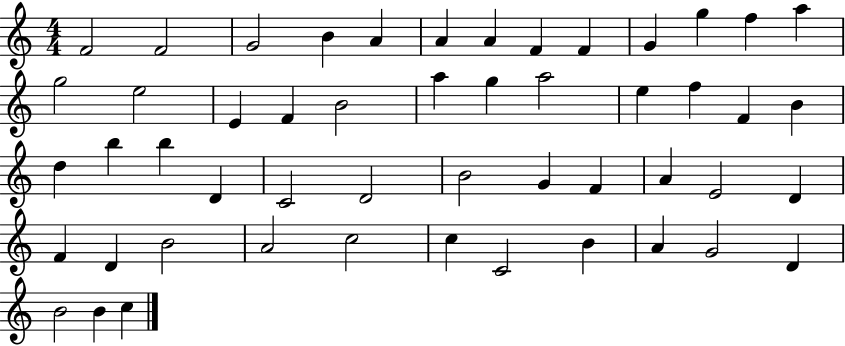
{
  \clef treble
  \numericTimeSignature
  \time 4/4
  \key c \major
  f'2 f'2 | g'2 b'4 a'4 | a'4 a'4 f'4 f'4 | g'4 g''4 f''4 a''4 | \break g''2 e''2 | e'4 f'4 b'2 | a''4 g''4 a''2 | e''4 f''4 f'4 b'4 | \break d''4 b''4 b''4 d'4 | c'2 d'2 | b'2 g'4 f'4 | a'4 e'2 d'4 | \break f'4 d'4 b'2 | a'2 c''2 | c''4 c'2 b'4 | a'4 g'2 d'4 | \break b'2 b'4 c''4 | \bar "|."
}